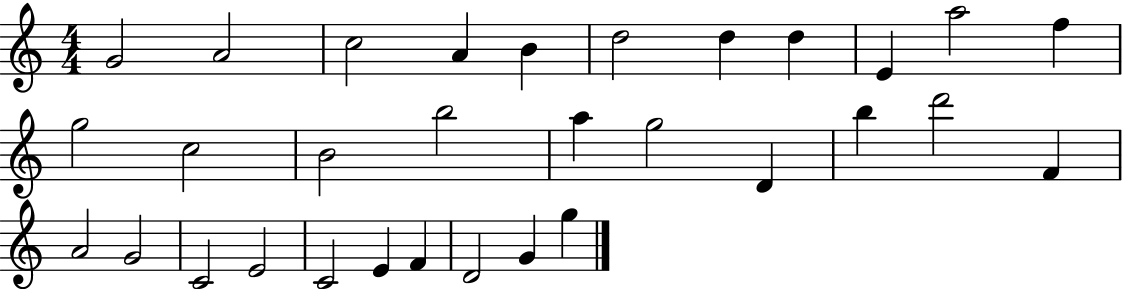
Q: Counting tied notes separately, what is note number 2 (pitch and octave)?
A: A4